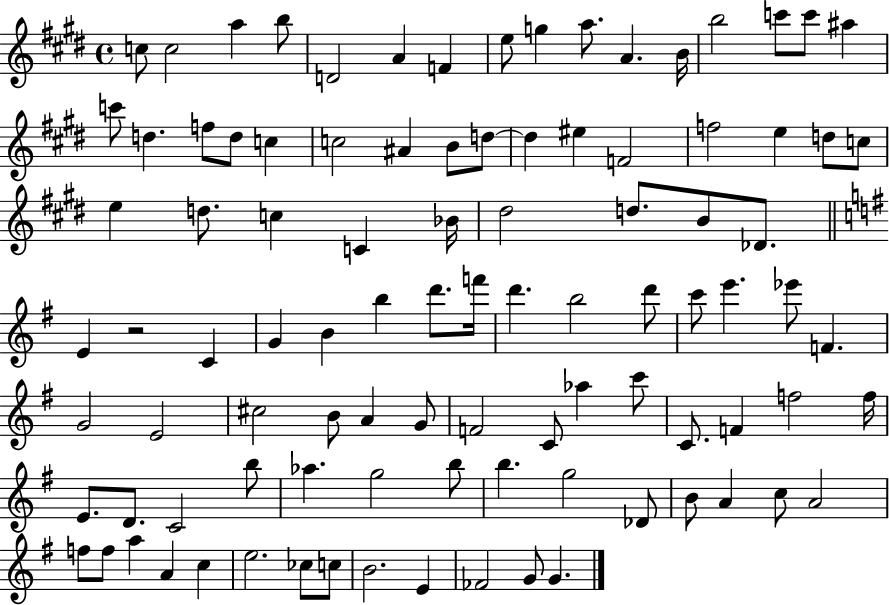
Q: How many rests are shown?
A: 1